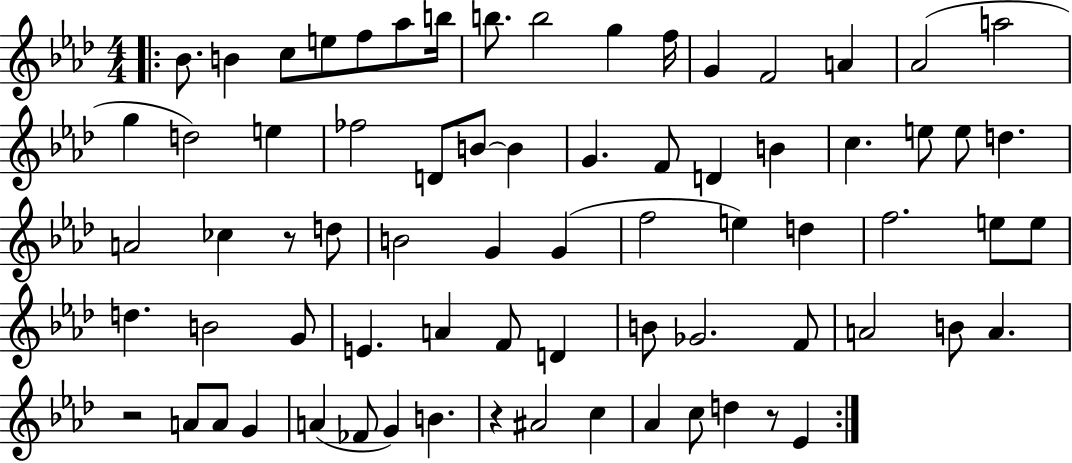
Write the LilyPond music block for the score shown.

{
  \clef treble
  \numericTimeSignature
  \time 4/4
  \key aes \major
  \repeat volta 2 { \bar ".|:" bes'8. b'4 c''8 e''8 f''8 aes''8 b''16 | b''8. b''2 g''4 f''16 | g'4 f'2 a'4 | aes'2( a''2 | \break g''4 d''2) e''4 | fes''2 d'8 b'8~ b'4 | g'4. f'8 d'4 b'4 | c''4. e''8 e''8 d''4. | \break a'2 ces''4 r8 d''8 | b'2 g'4 g'4( | f''2 e''4) d''4 | f''2. e''8 e''8 | \break d''4. b'2 g'8 | e'4. a'4 f'8 d'4 | b'8 ges'2. f'8 | a'2 b'8 a'4. | \break r2 a'8 a'8 g'4 | a'4( fes'8 g'4) b'4. | r4 ais'2 c''4 | aes'4 c''8 d''4 r8 ees'4 | \break }
}